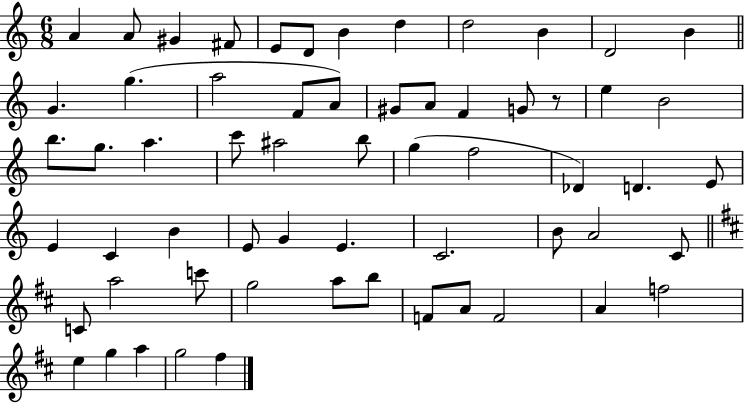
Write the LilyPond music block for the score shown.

{
  \clef treble
  \numericTimeSignature
  \time 6/8
  \key c \major
  a'4 a'8 gis'4 fis'8 | e'8 d'8 b'4 d''4 | d''2 b'4 | d'2 b'4 | \break \bar "||" \break \key c \major g'4. g''4.( | a''2 f'8 a'8) | gis'8 a'8 f'4 g'8 r8 | e''4 b'2 | \break b''8. g''8. a''4. | c'''8 ais''2 b''8 | g''4( f''2 | des'4) d'4. e'8 | \break e'4 c'4 b'4 | e'8 g'4 e'4. | c'2. | b'8 a'2 c'8 | \break \bar "||" \break \key d \major c'8 a''2 c'''8 | g''2 a''8 b''8 | f'8 a'8 f'2 | a'4 f''2 | \break e''4 g''4 a''4 | g''2 fis''4 | \bar "|."
}